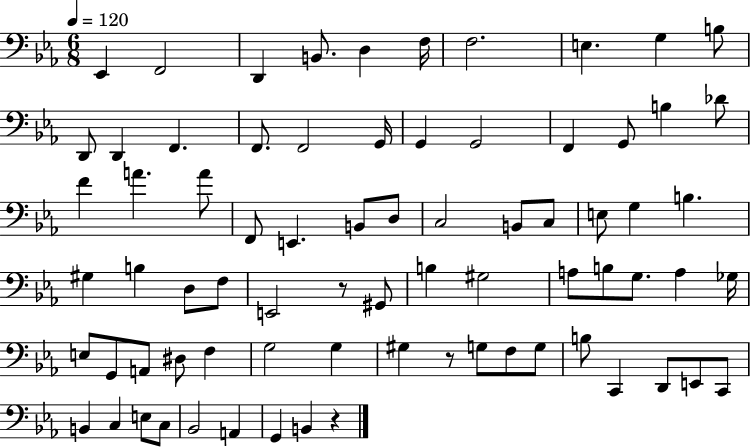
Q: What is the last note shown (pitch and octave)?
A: B2